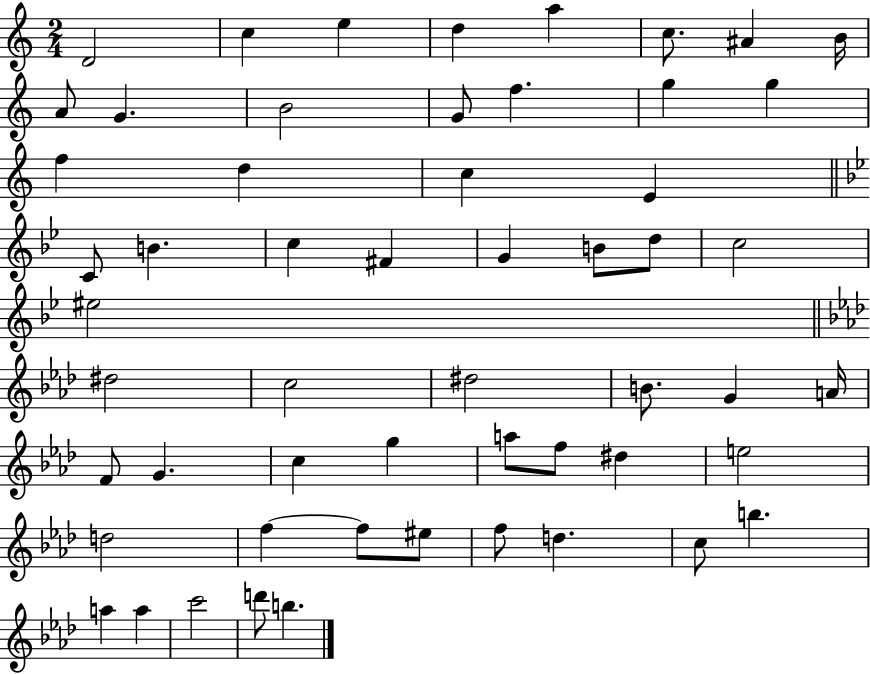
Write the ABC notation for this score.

X:1
T:
M:2/4
L:1/8
K:C
D4 | c2 e2 | d2 a2 | c3/2 ^A2 B/2 |
A G3 | B4 | G f3 | g2 g2 |
f2 d2 | c2 E2 ||
K:Gm
C =B3 | c2 ^F2 | G2 =B d | c4 |
^e4 ||
K:Ab
^d4 | c4 | ^d4 | =B3/2 G2 =A/2 |
F G3 | c2 g2 | =a f ^d2 | =e4 |
=d4 | f2- f ^e | f =d3 | c =b3 |
=a2 =a2 | c'4 | =d' =b3 |]